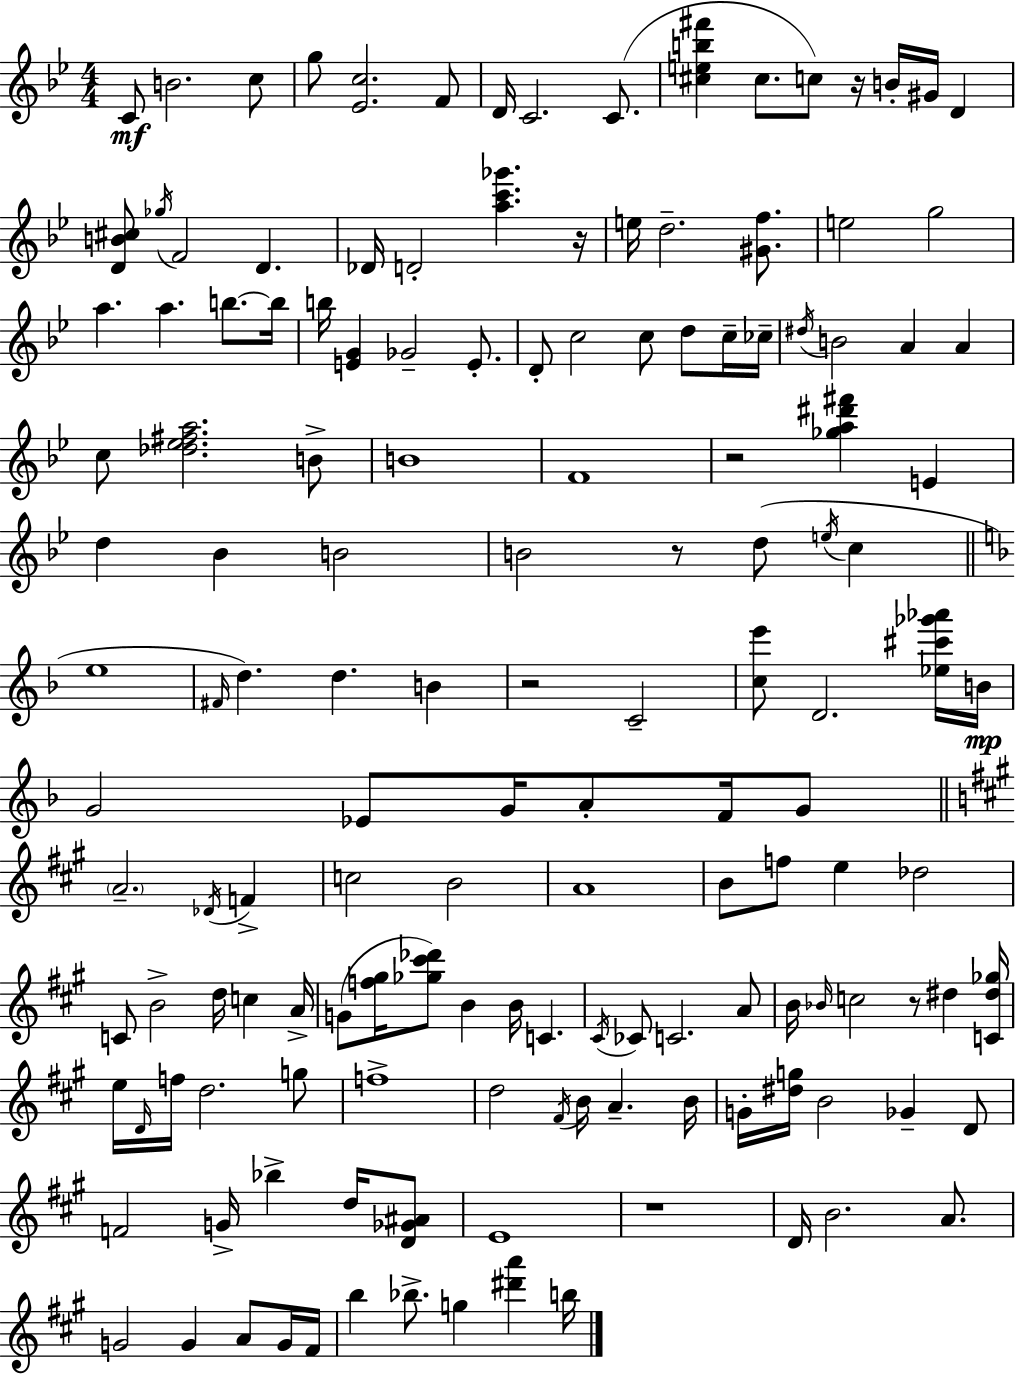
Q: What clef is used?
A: treble